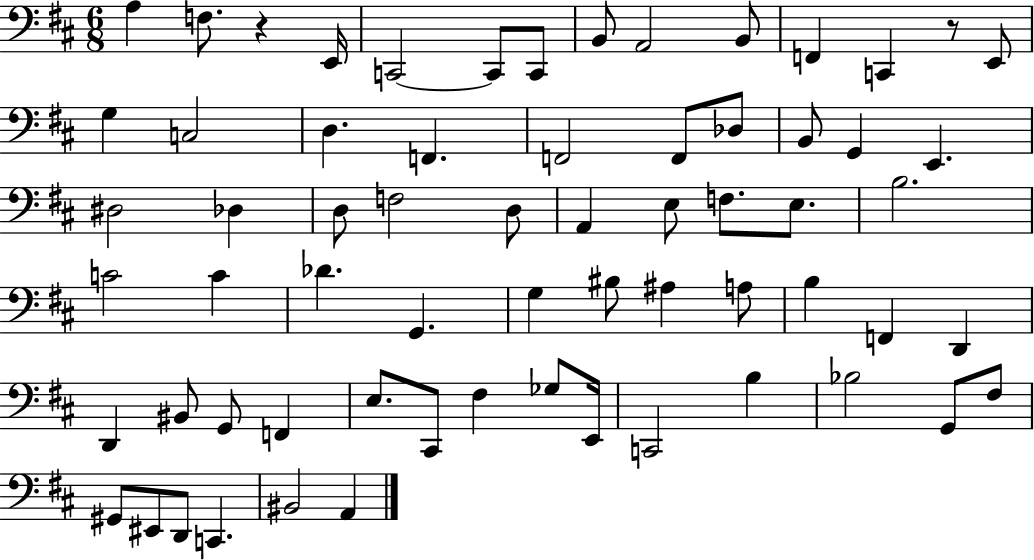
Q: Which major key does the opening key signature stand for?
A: D major